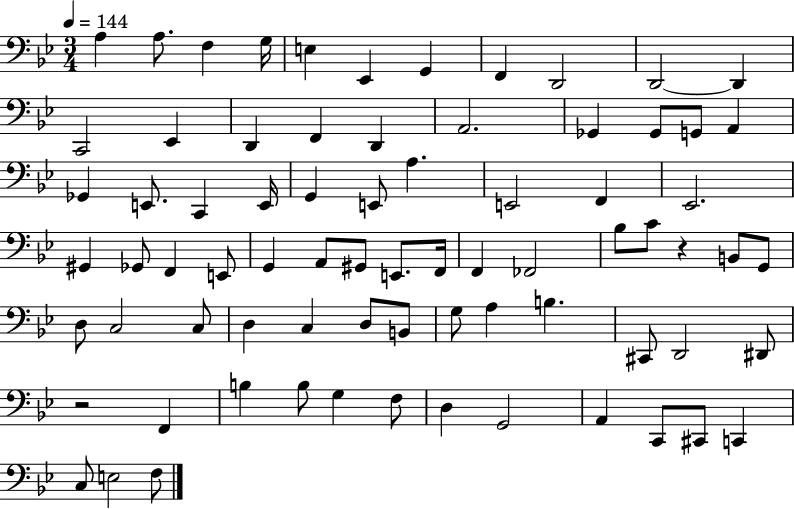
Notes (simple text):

A3/q A3/e. F3/q G3/s E3/q Eb2/q G2/q F2/q D2/h D2/h D2/q C2/h Eb2/q D2/q F2/q D2/q A2/h. Gb2/q Gb2/e G2/e A2/q Gb2/q E2/e. C2/q E2/s G2/q E2/e A3/q. E2/h F2/q Eb2/h. G#2/q Gb2/e F2/q E2/e G2/q A2/e G#2/e E2/e. F2/s F2/q Fb2/h Bb3/e C4/e R/q B2/e G2/e D3/e C3/h C3/e D3/q C3/q D3/e B2/e G3/e A3/q B3/q. C#2/e D2/h D#2/e R/h F2/q B3/q B3/e G3/q F3/e D3/q G2/h A2/q C2/e C#2/e C2/q C3/e E3/h F3/e